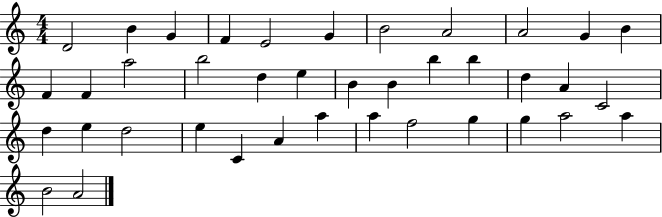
{
  \clef treble
  \numericTimeSignature
  \time 4/4
  \key c \major
  d'2 b'4 g'4 | f'4 e'2 g'4 | b'2 a'2 | a'2 g'4 b'4 | \break f'4 f'4 a''2 | b''2 d''4 e''4 | b'4 b'4 b''4 b''4 | d''4 a'4 c'2 | \break d''4 e''4 d''2 | e''4 c'4 a'4 a''4 | a''4 f''2 g''4 | g''4 a''2 a''4 | \break b'2 a'2 | \bar "|."
}